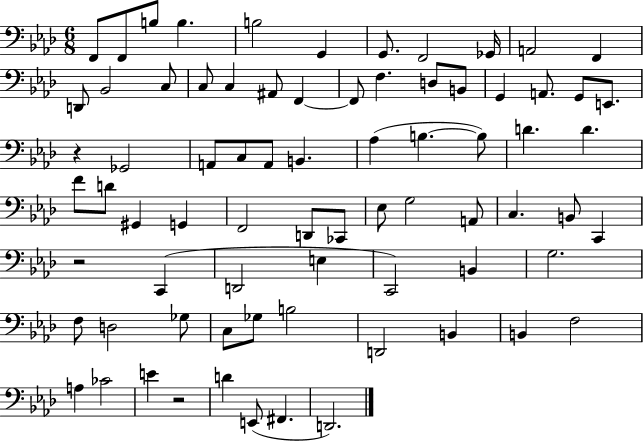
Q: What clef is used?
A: bass